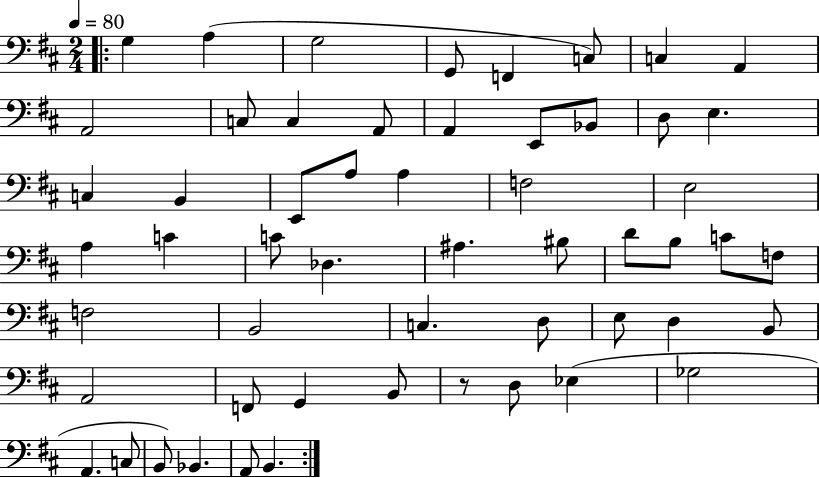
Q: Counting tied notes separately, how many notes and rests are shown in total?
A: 55